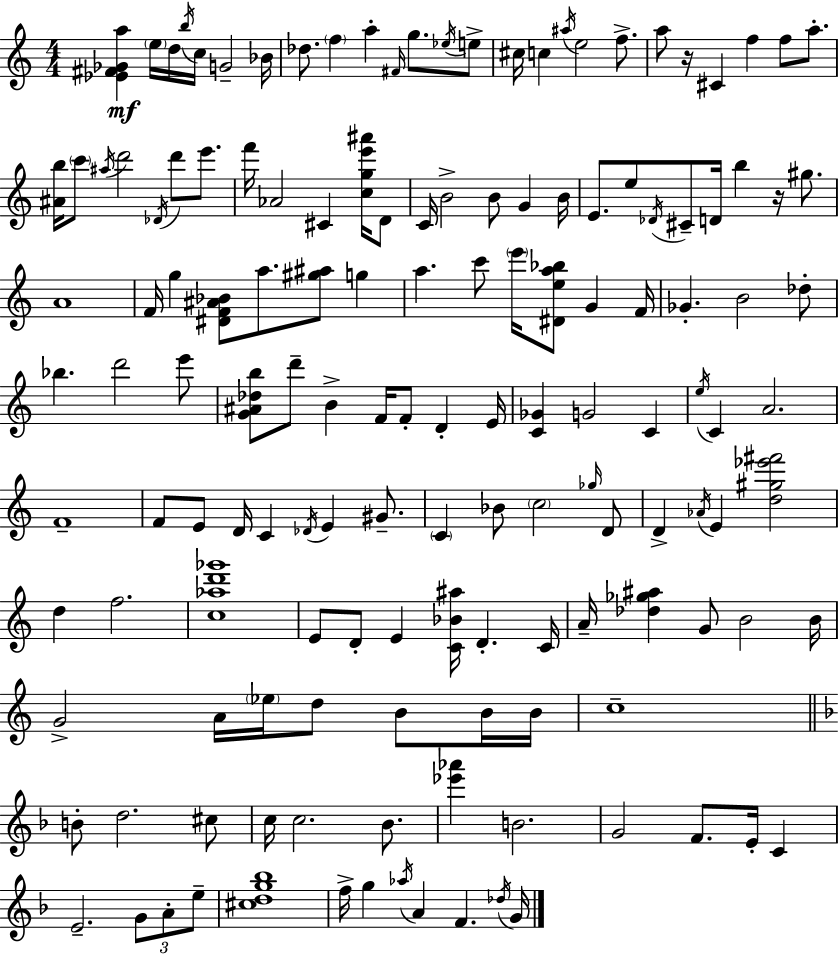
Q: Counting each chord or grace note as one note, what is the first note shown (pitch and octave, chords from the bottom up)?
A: [Eb4,F#4,Gb4,A5]